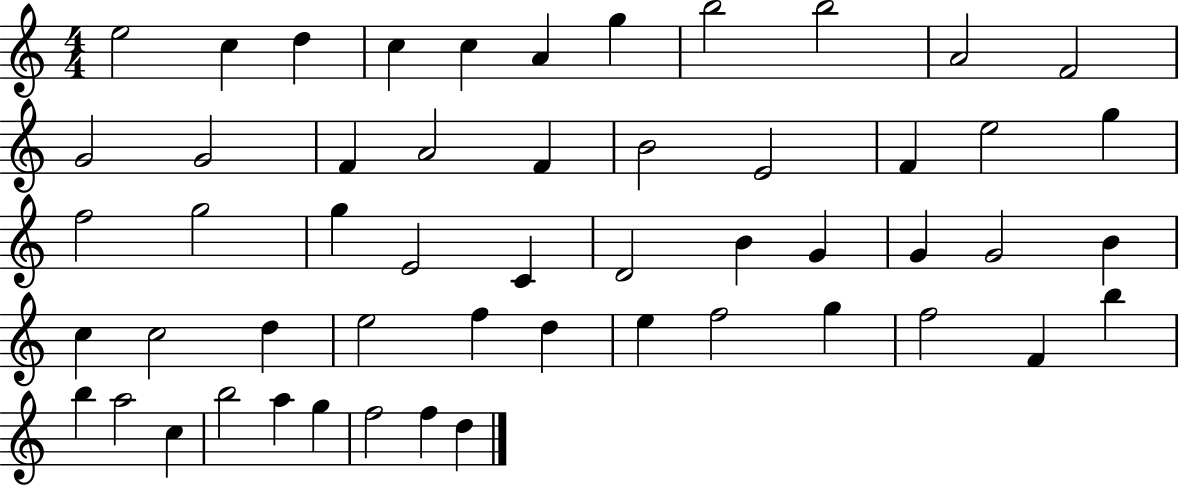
X:1
T:
M:4/4
L:1/8
K:C
e4 c2 d2 | c2 c2 A2 g2 | b4 b4 | A4 F4 |
G4 G4 | F2 A4 F2 | B4 E4 | F2 e4 g2 |
f4 g4 | g2 E4 C2 | D4 B2 G2 | G2 G4 B2 |
c2 c4 d2 | e4 f2 d2 | e2 f4 g2 | f4 F2 b2 |
b2 a4 c2 | b4 a2 g2 | f4 f2 d2 |]